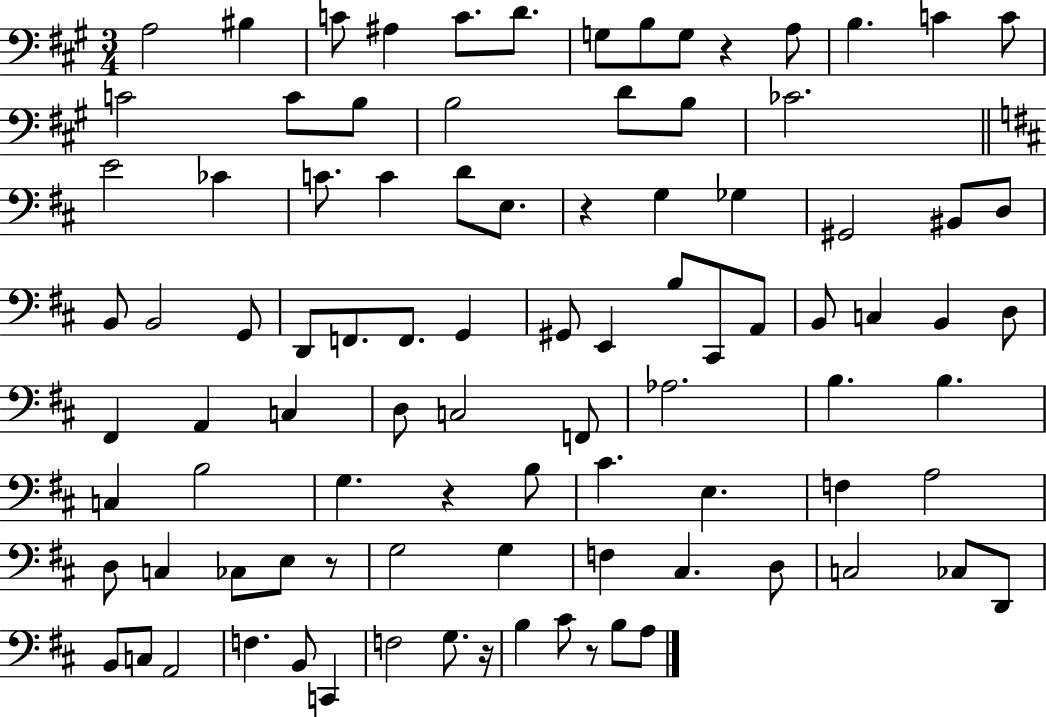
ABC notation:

X:1
T:
M:3/4
L:1/8
K:A clef=bass
A,4 ^B,2 | =C ^A,2 =C3/2 D3/2 | =G, B, =G, z2 A, | B,3 =C2 =C |
=C4 =C B, | B,4 D B, | _C6 ||
K:D clef=bass
E4 _C2 | =C3/2 =C2 D E,3/2 | z2 G,2 _G,2 | ^G,,4 ^B,, D, |
B,, B,,4 G,, | D,, =F,,3/2 =F,,3/2 G,,2 | ^G,, E,,2 B, C,, A,, | B,, =C,2 B,,2 D, |
F,,2 A,,2 =C,2 | D, =C,4 =F,, | _A,6 | B,3 B,3 |
=C,2 B,4 | G,3 z2 B, | C3 E,3 | =F,2 A,4 |
D, =C,2 _C, E, z | G,4 G,2 | =F,2 C,3 D, | =C,4 _C, D,, |
B,, =C, A,,4 | =F,3 B,, =C,,2 | =F,4 G,3/2 z/2 | B,2 C z B, A, |]